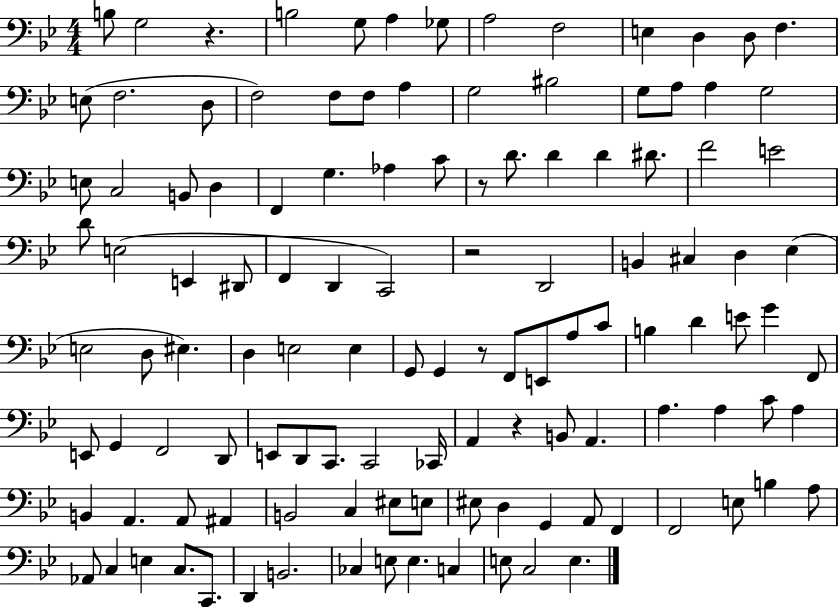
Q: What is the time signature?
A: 4/4